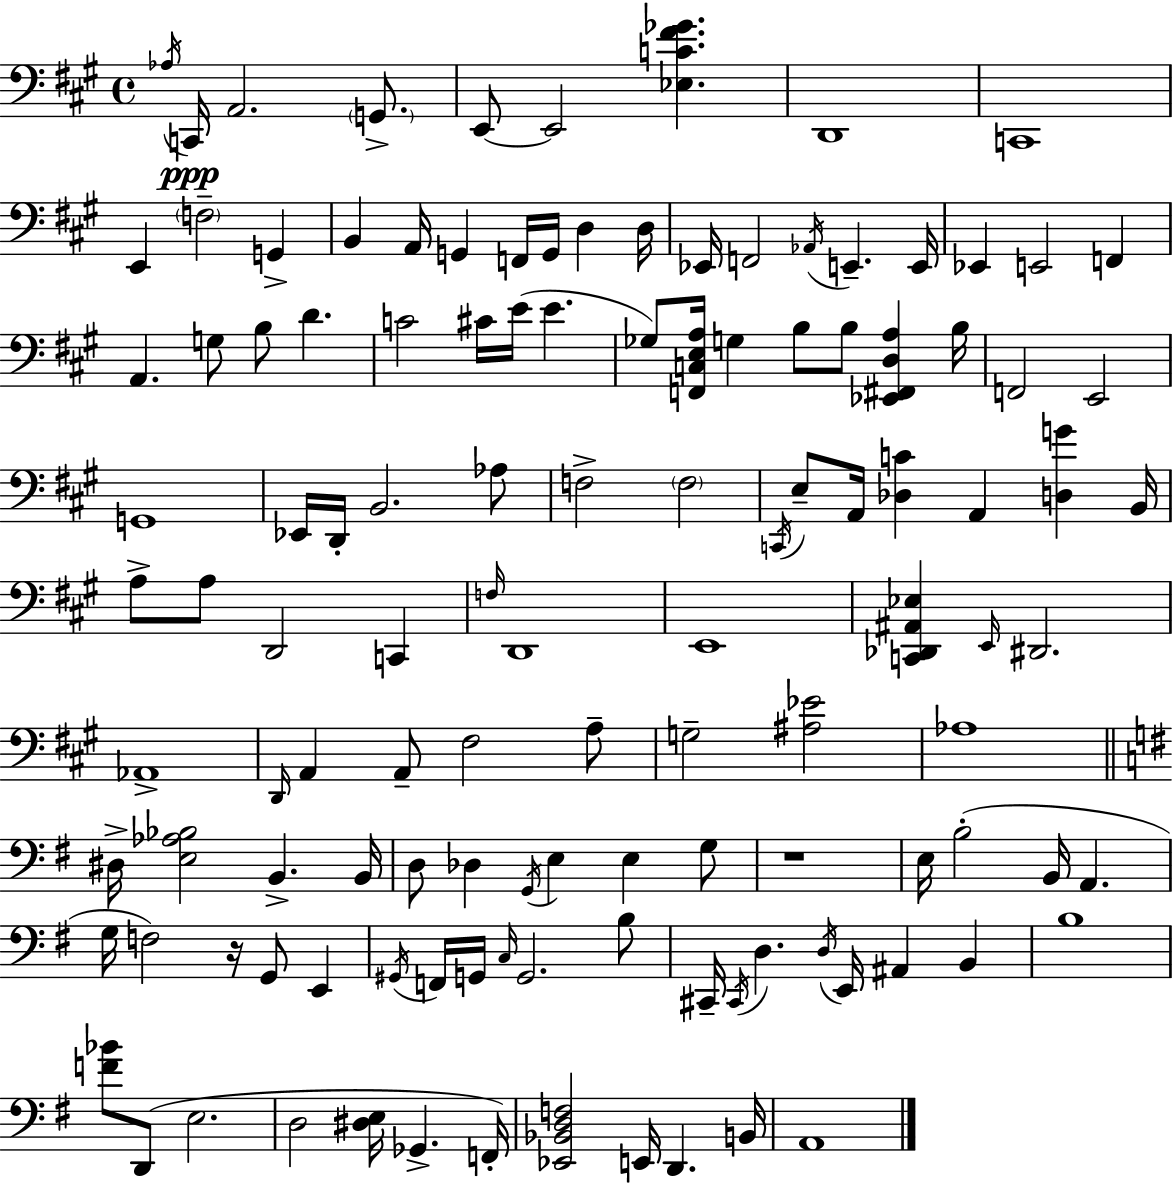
{
  \clef bass
  \time 4/4
  \defaultTimeSignature
  \key a \major
  \acciaccatura { aes16 }\ppp c,16 a,2. \parenthesize g,8.-> | e,8~ e,2 <ees c' fis' ges'>4. | d,1 | c,1 | \break e,4 \parenthesize f2-- g,4-> | b,4 a,16 g,4 f,16 g,16 d4 d16 | ees,16 f,2 \acciaccatura { aes,16 } e,4.-- e,16 | ees,4 e,2 f,4 | \break a,4. g8 b8 d'4. | c'2 cis'16 e'16( e'4. | ges8) <f, c e a>16 g4 b8 b8 <ees, fis, d a>4 b16 | f,2 e,2 | \break g,1 | ees,16 d,16-. b,2. aes8 | f2-> \parenthesize f2 | \acciaccatura { c,16 } e8-- a,16 <des c'>4 a,4 <d g'>4 b,16 | \break a8-> a8 d,2 c,4 | \grace { f16 } d,1 | e,1 | <c, des, ais, ees>4 \grace { e,16 } dis,2. | \break aes,1-> | \grace { d,16 } a,4 a,8-- fis2 a8-- | g2-- <ais ees'>2 | aes1 | \break \bar "||" \break \key g \major dis16-> <e aes bes>2 b,4.-> b,16 | d8 des4 \acciaccatura { g,16 } e4 e4 g8 | r1 | e16 b2-.( b,16 a,4. | \break g16 f2) r16 g,8 e,4 | \acciaccatura { gis,16 } f,16 g,16 \grace { c16 } g,2. b8 | cis,16-- \acciaccatura { cis,16 } d4. \acciaccatura { d16 } e,16 ais,4 b,4 | b1 | \break <f' bes'>8 d,8( e2. | d2 <dis e>16 ges,4.-> f,16-.) | <ees, bes, d f>2 e,16 d,4. b,16 | a,1 | \break \bar "|."
}